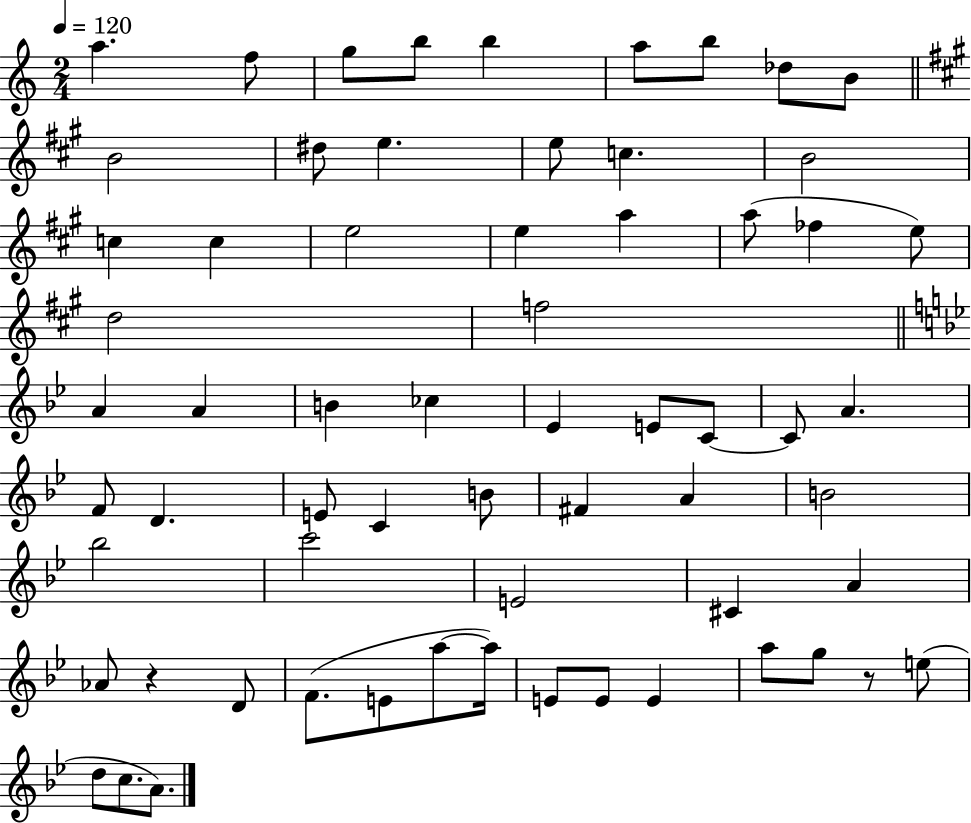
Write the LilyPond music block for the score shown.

{
  \clef treble
  \numericTimeSignature
  \time 2/4
  \key c \major
  \tempo 4 = 120
  a''4. f''8 | g''8 b''8 b''4 | a''8 b''8 des''8 b'8 | \bar "||" \break \key a \major b'2 | dis''8 e''4. | e''8 c''4. | b'2 | \break c''4 c''4 | e''2 | e''4 a''4 | a''8( fes''4 e''8) | \break d''2 | f''2 | \bar "||" \break \key bes \major a'4 a'4 | b'4 ces''4 | ees'4 e'8 c'8~ | c'8 a'4. | \break f'8 d'4. | e'8 c'4 b'8 | fis'4 a'4 | b'2 | \break bes''2 | c'''2 | e'2 | cis'4 a'4 | \break aes'8 r4 d'8 | f'8.( e'8 a''8~ a''16) | e'8 e'8 e'4 | a''8 g''8 r8 e''8( | \break d''8 c''8. a'8.) | \bar "|."
}